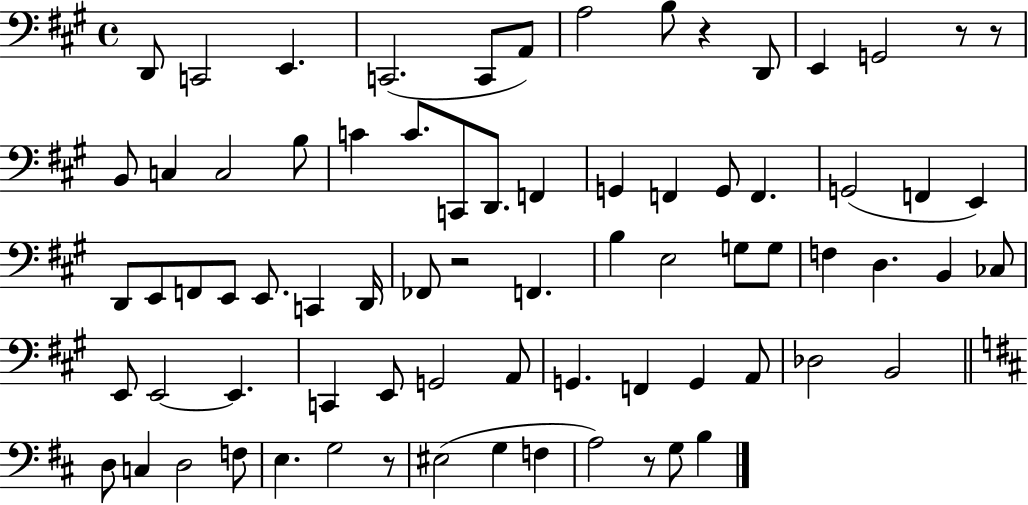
{
  \clef bass
  \time 4/4
  \defaultTimeSignature
  \key a \major
  d,8 c,2 e,4. | c,2.( c,8 a,8) | a2 b8 r4 d,8 | e,4 g,2 r8 r8 | \break b,8 c4 c2 b8 | c'4 c'8. c,8 d,8. f,4 | g,4 f,4 g,8 f,4. | g,2( f,4 e,4) | \break d,8 e,8 f,8 e,8 e,8. c,4 d,16 | fes,8 r2 f,4. | b4 e2 g8 g8 | f4 d4. b,4 ces8 | \break e,8 e,2~ e,4. | c,4 e,8 g,2 a,8 | g,4. f,4 g,4 a,8 | des2 b,2 | \break \bar "||" \break \key b \minor d8 c4 d2 f8 | e4. g2 r8 | eis2( g4 f4 | a2) r8 g8 b4 | \break \bar "|."
}